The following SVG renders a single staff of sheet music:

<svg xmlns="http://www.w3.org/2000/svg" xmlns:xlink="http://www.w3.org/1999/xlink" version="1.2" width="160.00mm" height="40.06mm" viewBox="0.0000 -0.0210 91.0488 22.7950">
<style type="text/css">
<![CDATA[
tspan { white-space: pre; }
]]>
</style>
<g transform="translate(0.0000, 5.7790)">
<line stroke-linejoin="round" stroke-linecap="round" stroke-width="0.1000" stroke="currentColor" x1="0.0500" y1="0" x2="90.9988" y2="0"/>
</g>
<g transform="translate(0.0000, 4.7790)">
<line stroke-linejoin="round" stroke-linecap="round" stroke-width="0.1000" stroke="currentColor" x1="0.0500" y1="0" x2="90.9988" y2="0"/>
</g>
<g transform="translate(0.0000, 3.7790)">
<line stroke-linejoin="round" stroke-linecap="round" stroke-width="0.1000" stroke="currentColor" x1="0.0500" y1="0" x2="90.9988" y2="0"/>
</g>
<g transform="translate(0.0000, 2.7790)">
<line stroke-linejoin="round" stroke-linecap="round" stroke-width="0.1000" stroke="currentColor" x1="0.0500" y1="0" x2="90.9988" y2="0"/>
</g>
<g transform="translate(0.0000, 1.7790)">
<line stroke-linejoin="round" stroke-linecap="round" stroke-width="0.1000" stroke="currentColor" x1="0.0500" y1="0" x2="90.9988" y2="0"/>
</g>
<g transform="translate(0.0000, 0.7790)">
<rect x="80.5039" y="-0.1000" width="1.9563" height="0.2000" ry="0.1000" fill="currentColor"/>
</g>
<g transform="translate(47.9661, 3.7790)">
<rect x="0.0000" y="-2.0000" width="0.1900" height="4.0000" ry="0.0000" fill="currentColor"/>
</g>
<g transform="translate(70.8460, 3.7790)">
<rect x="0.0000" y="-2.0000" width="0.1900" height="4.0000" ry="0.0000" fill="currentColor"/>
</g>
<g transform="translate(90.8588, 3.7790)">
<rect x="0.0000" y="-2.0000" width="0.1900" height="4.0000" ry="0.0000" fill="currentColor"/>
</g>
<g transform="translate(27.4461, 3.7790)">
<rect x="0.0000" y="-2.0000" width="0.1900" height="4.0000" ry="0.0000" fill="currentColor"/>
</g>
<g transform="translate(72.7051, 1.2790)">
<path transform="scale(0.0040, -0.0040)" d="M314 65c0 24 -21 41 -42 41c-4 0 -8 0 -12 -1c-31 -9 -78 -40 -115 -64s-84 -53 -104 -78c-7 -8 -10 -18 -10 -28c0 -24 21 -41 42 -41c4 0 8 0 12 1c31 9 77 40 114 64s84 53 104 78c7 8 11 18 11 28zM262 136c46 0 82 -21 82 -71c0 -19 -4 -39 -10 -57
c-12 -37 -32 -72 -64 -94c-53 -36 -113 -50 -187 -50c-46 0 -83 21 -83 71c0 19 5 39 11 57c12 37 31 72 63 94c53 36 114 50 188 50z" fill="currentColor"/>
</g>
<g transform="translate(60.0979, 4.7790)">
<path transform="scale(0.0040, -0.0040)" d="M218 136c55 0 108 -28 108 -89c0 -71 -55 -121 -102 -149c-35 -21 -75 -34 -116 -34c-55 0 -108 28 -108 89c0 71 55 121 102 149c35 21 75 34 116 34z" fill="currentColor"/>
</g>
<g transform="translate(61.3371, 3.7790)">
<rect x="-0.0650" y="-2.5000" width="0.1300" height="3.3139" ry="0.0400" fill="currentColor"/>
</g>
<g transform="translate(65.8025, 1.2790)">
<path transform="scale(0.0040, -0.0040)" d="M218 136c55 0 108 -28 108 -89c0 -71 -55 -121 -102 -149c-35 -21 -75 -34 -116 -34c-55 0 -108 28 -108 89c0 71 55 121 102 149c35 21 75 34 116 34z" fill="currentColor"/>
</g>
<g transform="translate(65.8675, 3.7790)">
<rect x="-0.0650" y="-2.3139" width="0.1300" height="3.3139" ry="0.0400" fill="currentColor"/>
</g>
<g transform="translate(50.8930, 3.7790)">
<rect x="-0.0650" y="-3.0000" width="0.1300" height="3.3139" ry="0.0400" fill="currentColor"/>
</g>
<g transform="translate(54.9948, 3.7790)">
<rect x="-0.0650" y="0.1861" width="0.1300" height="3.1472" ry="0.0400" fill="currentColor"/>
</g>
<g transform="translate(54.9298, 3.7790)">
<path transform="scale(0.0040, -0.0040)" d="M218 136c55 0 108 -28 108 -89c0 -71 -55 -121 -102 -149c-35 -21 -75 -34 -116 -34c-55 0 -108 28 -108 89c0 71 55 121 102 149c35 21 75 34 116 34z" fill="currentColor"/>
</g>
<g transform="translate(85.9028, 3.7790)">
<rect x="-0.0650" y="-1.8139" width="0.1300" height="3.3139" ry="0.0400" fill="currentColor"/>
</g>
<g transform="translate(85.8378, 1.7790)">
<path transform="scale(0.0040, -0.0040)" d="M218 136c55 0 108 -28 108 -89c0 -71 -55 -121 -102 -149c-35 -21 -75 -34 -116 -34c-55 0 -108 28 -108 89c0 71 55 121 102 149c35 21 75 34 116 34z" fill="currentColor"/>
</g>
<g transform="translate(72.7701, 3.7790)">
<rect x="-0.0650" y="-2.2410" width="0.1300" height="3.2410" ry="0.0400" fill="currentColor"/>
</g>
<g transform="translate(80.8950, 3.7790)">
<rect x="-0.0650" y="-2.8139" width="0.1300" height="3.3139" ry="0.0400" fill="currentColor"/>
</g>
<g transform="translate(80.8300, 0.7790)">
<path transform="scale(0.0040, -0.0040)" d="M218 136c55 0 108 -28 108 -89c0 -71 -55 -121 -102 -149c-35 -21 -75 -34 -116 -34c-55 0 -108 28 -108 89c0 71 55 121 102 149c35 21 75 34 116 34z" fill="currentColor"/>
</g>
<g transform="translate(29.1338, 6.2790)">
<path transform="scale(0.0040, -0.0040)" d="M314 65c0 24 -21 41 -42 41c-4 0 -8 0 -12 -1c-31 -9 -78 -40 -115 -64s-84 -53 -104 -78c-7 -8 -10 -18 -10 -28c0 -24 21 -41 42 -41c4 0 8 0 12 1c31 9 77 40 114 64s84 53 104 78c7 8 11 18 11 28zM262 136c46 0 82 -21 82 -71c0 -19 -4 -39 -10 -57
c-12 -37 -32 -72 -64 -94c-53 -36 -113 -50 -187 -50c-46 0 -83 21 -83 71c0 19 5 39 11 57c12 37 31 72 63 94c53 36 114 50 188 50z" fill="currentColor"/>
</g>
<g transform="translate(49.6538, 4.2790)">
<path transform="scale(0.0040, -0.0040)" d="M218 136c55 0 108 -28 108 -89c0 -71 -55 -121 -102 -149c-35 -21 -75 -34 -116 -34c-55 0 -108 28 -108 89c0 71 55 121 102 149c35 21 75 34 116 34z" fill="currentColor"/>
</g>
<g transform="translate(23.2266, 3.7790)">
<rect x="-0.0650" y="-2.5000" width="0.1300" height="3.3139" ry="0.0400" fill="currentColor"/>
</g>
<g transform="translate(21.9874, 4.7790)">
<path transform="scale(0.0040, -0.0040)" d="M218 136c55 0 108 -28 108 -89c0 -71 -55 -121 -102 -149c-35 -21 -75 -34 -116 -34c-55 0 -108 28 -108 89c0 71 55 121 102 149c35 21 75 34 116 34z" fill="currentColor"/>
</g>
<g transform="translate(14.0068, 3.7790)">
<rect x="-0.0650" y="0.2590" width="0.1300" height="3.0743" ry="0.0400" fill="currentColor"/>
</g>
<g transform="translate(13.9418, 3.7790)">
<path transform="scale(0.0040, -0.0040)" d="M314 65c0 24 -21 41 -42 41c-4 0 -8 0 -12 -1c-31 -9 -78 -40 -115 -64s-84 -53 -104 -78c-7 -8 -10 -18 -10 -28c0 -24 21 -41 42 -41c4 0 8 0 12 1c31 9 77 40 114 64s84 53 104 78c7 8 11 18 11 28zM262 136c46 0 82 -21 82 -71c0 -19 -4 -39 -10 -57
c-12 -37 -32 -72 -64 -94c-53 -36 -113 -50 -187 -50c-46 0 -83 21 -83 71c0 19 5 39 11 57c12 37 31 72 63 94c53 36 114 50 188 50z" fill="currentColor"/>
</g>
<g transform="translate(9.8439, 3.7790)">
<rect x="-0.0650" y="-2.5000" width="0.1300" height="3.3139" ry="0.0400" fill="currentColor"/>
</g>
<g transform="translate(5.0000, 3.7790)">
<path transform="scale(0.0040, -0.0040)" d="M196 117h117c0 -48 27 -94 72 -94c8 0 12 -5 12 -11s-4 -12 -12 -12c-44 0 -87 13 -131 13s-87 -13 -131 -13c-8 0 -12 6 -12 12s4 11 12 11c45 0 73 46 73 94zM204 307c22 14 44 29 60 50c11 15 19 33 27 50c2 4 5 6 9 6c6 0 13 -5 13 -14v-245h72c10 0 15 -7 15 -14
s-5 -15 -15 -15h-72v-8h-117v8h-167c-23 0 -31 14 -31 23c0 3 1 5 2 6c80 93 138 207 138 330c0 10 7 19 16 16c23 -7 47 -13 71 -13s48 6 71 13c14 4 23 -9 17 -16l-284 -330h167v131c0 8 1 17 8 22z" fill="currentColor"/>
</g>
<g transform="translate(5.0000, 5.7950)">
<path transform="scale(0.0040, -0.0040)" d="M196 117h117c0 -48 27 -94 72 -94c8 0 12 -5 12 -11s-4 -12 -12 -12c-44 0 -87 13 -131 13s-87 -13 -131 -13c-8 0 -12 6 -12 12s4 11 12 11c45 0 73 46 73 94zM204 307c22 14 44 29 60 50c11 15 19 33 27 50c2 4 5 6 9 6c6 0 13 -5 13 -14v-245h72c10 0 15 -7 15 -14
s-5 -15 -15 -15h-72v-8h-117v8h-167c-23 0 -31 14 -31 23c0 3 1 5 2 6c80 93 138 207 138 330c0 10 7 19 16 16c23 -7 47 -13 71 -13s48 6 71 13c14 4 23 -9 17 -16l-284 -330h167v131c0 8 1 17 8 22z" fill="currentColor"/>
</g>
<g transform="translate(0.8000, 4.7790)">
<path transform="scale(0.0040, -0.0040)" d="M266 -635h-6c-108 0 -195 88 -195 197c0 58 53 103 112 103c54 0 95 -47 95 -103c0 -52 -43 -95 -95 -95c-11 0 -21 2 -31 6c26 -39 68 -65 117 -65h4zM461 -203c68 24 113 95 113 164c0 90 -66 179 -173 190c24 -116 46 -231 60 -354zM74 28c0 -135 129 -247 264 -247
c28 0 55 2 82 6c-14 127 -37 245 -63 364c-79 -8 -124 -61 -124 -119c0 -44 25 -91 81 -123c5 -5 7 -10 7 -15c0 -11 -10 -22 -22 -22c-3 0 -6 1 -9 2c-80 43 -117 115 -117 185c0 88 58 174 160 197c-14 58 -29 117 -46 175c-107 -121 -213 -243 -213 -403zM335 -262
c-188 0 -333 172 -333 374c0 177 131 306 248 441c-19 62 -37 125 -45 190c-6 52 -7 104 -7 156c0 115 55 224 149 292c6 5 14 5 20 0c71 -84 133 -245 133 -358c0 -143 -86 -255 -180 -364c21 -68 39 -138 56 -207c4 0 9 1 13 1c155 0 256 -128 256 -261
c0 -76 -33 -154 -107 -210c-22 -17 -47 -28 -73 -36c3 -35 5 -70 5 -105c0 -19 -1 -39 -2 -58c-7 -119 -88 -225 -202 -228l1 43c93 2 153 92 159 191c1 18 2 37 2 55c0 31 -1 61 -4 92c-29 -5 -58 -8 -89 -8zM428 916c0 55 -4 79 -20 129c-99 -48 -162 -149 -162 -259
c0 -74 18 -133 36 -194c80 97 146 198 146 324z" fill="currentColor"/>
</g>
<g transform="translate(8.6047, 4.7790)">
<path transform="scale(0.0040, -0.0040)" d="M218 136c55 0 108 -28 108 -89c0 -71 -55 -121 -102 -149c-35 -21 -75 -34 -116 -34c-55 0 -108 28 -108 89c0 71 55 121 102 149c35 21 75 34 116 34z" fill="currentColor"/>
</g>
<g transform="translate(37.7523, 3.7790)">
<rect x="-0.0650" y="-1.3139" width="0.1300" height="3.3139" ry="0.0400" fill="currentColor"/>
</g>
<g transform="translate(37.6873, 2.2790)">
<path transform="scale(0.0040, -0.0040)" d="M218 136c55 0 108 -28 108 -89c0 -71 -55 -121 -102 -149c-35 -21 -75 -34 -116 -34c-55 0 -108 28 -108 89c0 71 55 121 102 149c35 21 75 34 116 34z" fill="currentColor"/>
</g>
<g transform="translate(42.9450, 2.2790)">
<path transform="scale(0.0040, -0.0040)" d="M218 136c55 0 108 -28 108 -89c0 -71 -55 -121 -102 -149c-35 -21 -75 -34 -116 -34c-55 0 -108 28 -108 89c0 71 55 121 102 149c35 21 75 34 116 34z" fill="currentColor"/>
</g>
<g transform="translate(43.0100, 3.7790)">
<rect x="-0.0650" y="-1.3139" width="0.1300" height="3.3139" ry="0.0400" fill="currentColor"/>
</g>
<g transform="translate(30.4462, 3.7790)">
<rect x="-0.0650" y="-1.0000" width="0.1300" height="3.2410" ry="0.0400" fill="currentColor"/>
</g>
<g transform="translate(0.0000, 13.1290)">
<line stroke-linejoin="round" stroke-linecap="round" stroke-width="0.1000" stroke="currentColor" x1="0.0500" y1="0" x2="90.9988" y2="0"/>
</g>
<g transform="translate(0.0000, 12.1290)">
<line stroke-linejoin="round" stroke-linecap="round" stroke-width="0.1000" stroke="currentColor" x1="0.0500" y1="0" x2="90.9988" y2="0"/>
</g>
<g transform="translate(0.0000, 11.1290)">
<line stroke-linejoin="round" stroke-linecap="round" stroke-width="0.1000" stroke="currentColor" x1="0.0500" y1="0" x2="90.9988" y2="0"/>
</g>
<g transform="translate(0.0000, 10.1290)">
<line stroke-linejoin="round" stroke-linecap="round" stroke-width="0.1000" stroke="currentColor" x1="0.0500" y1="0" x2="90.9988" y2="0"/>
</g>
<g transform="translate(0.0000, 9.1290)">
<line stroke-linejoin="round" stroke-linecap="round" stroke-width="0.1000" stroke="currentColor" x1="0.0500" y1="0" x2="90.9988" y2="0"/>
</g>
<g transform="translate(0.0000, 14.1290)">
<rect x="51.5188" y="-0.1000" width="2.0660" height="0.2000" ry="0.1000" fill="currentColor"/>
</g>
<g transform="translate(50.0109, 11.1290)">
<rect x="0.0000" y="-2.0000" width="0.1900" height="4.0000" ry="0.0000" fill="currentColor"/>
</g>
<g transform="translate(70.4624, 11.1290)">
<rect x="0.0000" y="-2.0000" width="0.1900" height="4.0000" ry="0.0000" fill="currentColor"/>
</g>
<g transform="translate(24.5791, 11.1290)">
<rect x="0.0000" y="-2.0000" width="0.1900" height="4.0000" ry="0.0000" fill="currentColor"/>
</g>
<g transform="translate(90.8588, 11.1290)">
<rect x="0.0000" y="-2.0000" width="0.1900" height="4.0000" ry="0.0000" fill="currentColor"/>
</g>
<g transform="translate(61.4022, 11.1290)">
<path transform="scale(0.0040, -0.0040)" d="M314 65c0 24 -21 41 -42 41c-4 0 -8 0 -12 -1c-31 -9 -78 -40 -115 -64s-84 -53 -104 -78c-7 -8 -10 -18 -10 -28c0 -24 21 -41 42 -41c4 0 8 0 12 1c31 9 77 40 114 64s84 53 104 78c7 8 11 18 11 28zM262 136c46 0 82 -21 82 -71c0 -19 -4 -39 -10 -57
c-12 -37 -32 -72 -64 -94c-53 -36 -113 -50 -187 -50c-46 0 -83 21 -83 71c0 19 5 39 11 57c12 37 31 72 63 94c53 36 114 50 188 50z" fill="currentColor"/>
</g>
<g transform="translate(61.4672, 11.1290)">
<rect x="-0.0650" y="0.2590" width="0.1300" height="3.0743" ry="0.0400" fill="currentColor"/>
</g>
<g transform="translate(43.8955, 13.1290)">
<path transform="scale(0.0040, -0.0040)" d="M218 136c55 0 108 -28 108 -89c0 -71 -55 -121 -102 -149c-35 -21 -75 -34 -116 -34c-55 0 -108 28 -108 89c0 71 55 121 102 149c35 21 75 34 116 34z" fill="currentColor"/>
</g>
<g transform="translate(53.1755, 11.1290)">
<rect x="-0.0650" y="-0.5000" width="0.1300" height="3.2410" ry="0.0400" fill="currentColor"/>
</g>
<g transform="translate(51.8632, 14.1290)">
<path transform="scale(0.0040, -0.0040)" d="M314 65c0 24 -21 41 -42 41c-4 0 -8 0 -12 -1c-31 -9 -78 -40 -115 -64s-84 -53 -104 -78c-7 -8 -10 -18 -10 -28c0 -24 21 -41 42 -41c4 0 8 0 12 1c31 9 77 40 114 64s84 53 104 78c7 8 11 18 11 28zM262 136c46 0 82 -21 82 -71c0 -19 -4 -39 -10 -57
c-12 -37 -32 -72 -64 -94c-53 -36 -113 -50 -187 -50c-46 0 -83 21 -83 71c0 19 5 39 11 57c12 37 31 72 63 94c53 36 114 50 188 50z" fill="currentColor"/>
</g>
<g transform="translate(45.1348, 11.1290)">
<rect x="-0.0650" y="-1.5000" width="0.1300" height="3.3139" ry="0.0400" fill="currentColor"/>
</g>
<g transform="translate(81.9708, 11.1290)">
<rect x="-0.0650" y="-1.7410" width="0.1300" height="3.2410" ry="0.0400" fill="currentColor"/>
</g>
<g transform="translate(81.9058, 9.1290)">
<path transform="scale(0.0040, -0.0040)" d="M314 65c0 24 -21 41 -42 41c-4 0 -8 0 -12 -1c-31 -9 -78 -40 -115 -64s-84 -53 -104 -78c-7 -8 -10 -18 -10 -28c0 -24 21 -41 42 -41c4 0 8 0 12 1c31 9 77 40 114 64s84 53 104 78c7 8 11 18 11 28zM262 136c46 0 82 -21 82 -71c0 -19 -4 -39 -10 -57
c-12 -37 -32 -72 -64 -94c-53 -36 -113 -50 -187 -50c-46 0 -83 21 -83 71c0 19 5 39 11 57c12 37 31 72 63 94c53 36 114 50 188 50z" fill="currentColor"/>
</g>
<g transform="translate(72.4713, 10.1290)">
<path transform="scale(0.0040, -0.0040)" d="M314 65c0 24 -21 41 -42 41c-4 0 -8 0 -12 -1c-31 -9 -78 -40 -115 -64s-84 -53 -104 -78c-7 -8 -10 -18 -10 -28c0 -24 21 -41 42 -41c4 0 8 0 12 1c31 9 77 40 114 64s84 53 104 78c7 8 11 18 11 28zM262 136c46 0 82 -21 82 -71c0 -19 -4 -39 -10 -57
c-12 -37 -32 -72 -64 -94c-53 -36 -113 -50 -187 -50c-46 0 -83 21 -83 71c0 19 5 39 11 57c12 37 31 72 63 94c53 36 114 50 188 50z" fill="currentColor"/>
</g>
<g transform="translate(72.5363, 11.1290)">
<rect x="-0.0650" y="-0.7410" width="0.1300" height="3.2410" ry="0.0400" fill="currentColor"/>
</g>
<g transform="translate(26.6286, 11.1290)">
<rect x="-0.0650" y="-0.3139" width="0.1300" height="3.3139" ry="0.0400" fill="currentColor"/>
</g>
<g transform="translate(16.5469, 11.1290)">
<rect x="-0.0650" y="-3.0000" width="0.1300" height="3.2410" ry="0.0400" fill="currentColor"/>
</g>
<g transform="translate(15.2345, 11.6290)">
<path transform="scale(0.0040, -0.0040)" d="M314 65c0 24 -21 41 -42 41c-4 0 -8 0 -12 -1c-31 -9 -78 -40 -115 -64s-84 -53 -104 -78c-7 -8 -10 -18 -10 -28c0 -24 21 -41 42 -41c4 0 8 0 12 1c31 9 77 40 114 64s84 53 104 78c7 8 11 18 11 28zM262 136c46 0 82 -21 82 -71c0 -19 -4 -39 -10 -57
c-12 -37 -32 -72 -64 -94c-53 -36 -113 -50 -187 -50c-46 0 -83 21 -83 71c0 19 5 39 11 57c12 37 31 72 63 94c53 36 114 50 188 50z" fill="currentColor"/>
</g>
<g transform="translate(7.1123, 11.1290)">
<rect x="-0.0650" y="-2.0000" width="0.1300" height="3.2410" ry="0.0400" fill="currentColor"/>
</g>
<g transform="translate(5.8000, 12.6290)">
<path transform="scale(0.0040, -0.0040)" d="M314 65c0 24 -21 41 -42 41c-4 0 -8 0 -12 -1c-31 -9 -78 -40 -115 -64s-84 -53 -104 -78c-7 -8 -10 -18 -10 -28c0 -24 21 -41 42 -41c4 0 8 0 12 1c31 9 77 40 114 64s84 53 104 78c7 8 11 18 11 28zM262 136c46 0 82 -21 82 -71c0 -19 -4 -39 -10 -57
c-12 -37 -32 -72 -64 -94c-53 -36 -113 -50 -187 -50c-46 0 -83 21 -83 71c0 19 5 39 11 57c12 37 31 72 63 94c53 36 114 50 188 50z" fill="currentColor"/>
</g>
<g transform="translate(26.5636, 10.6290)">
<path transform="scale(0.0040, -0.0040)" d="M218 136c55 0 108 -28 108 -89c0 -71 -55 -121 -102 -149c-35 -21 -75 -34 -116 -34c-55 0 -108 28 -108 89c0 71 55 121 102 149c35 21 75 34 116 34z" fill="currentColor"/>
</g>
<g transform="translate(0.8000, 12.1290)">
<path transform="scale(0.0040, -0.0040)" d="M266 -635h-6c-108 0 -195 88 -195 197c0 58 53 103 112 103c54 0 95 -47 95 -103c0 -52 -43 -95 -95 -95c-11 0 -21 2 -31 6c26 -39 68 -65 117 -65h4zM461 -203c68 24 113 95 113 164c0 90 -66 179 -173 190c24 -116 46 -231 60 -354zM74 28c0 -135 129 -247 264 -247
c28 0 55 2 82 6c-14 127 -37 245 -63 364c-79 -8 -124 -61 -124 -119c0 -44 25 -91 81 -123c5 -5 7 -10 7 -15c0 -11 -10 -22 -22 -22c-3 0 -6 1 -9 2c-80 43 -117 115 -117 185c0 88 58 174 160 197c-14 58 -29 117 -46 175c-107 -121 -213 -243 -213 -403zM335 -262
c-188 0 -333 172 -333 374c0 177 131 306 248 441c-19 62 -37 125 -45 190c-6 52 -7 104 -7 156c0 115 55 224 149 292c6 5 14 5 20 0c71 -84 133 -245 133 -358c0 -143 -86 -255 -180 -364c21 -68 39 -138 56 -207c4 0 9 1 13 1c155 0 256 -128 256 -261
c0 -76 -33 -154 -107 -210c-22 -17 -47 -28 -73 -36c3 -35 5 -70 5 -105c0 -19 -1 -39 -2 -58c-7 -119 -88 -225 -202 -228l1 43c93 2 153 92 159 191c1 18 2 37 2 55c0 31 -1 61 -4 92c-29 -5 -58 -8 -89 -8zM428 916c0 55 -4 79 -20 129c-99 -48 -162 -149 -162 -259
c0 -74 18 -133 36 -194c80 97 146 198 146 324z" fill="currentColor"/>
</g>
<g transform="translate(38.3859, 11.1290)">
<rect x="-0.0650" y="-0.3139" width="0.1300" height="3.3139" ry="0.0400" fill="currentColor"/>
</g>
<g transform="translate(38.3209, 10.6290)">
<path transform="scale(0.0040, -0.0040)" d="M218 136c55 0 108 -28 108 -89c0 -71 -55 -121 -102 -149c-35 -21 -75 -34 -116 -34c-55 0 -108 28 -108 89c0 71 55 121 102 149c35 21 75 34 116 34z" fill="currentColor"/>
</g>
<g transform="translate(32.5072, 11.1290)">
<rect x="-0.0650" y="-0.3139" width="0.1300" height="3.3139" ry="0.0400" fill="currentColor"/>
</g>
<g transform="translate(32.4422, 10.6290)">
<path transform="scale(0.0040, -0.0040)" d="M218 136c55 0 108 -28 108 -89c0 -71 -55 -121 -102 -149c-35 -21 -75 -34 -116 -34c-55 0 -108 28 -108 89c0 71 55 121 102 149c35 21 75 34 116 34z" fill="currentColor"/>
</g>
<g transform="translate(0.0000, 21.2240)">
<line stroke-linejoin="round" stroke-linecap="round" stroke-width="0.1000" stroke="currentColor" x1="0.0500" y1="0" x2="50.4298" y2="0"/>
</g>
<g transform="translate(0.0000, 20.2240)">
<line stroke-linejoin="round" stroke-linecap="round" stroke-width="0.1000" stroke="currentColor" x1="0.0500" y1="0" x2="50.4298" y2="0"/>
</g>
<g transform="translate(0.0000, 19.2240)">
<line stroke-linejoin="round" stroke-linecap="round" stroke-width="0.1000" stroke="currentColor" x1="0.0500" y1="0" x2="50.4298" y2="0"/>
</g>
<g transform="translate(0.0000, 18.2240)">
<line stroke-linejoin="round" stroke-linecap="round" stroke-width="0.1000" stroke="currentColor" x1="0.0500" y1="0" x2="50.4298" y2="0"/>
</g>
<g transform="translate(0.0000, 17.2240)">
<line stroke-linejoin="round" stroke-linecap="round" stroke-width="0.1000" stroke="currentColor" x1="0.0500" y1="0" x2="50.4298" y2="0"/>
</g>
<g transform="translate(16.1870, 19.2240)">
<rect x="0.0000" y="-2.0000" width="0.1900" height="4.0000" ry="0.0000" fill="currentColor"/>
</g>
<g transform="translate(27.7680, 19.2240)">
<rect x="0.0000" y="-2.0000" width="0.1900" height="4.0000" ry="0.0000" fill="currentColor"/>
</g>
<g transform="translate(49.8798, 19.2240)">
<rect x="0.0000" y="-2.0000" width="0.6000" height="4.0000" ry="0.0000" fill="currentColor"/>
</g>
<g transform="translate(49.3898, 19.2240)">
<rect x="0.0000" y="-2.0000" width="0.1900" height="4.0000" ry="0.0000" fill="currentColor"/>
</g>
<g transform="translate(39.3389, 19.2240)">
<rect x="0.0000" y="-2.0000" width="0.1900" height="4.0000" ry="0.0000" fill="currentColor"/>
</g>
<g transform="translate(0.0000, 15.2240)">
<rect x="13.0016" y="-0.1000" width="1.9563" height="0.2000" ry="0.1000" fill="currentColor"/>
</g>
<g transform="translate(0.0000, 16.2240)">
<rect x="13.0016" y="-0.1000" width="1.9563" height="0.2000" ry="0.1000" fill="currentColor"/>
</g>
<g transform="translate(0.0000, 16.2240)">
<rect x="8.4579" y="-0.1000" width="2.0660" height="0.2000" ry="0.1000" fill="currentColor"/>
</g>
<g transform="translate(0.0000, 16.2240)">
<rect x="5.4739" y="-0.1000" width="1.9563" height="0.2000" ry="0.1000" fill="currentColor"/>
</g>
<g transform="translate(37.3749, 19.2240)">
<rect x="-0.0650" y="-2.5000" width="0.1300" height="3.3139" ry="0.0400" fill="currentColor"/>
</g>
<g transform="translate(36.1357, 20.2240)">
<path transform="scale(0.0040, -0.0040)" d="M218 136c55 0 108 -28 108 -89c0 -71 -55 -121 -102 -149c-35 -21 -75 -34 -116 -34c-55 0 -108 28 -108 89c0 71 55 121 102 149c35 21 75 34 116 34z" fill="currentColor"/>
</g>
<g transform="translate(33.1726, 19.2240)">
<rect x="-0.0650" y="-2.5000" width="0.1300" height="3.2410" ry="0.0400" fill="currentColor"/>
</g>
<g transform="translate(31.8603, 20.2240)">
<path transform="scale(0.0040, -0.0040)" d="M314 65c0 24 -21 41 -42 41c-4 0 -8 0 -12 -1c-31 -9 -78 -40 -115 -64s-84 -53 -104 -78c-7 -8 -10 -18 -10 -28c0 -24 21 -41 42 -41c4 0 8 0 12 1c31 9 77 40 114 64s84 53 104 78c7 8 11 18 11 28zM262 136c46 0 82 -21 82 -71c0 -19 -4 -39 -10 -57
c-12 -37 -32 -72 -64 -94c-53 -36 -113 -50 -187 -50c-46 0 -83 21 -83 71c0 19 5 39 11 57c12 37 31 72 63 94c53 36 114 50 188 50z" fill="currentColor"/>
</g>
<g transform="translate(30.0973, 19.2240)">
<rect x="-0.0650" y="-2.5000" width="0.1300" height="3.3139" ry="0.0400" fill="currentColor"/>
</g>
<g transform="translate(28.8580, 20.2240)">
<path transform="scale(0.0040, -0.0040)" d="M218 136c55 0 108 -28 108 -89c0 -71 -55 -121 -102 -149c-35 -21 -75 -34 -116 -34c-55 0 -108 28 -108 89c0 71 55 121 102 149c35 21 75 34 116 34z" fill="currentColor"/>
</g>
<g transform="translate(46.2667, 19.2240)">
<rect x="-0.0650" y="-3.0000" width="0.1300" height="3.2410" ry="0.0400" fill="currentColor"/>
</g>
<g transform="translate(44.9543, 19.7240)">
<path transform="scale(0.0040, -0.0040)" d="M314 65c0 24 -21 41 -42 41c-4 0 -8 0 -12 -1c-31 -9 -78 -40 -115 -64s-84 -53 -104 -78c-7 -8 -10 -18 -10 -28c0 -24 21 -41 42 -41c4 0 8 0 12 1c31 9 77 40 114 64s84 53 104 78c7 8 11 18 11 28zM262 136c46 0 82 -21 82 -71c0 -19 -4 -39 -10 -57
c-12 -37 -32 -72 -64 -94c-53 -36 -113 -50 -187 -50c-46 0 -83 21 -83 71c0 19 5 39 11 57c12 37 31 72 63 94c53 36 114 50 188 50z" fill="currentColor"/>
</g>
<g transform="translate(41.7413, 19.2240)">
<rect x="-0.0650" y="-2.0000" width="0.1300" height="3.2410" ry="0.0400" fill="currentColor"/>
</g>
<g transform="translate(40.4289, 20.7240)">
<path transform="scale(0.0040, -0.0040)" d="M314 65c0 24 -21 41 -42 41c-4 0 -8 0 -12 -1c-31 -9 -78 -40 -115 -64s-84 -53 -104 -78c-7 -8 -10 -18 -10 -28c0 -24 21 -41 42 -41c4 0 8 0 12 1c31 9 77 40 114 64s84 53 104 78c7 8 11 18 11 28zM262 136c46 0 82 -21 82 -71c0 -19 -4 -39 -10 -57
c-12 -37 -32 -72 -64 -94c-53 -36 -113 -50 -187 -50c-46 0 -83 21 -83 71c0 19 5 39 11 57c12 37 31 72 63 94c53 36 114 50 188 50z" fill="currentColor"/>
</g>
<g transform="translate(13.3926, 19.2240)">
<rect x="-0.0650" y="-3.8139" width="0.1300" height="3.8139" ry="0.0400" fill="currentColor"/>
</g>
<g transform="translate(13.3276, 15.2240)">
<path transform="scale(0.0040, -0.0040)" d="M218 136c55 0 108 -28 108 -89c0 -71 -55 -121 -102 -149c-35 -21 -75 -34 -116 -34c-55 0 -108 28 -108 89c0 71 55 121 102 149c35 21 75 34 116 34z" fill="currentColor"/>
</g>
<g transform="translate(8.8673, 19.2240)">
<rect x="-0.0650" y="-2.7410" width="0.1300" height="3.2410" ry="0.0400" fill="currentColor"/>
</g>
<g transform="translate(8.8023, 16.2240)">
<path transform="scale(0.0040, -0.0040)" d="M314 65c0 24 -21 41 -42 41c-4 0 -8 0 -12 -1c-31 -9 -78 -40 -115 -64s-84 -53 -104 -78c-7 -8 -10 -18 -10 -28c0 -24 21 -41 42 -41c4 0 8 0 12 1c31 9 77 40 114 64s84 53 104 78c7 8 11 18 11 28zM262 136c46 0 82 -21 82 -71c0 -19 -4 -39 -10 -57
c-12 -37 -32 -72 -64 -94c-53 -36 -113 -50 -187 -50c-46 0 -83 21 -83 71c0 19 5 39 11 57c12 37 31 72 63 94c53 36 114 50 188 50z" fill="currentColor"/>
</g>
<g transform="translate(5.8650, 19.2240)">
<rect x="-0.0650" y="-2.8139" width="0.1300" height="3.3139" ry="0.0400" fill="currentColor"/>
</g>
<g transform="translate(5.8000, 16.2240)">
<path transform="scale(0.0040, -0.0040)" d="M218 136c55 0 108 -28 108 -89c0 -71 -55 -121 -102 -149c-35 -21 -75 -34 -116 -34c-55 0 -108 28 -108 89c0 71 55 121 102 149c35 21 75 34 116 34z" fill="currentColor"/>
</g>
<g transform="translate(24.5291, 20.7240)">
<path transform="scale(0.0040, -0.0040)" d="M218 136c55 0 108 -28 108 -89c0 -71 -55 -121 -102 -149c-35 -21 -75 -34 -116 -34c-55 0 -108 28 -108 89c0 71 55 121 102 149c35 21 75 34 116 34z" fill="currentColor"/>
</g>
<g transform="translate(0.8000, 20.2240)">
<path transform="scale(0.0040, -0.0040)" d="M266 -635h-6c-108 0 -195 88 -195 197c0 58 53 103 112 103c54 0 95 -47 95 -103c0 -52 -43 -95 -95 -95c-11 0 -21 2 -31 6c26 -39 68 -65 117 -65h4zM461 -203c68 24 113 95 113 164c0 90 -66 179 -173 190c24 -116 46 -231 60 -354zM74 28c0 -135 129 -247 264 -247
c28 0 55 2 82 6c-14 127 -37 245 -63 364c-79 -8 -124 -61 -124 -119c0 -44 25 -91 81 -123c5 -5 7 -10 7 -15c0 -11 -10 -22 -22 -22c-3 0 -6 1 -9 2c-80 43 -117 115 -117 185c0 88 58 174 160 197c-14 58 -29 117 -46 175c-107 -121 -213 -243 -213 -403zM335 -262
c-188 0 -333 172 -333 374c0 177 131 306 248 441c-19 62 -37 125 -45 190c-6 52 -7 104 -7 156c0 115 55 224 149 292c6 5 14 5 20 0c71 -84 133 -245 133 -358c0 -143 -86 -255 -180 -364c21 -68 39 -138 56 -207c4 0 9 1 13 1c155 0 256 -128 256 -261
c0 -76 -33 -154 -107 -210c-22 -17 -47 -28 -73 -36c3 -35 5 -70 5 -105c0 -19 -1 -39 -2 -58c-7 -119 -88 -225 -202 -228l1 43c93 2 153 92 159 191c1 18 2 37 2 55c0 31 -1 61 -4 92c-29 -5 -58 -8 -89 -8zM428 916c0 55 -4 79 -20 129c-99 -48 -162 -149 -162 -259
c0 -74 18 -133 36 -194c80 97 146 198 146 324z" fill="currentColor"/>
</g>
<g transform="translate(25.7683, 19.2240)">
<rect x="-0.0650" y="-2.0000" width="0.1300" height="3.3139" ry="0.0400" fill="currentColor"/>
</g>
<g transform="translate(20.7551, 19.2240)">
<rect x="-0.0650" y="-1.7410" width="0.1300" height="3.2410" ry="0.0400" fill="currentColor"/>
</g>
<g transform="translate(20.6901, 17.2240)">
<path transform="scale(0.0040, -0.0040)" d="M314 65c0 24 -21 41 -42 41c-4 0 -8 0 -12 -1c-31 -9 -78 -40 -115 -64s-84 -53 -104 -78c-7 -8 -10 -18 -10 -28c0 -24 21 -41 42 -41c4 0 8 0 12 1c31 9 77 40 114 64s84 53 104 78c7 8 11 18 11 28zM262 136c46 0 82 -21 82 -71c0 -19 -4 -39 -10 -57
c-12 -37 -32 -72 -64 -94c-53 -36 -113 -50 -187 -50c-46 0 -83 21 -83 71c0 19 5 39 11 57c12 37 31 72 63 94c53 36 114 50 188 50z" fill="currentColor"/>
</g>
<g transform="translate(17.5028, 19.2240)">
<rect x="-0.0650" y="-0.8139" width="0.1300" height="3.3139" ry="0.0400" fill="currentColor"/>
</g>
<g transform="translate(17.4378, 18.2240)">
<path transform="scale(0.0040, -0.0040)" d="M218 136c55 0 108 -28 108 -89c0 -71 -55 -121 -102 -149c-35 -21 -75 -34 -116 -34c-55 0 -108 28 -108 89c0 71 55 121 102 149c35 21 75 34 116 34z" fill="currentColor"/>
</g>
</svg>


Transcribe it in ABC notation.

X:1
T:
M:4/4
L:1/8
K:C
G2 B4 G2 | D4 e2 e2 | A2 B2 G2 g2 | g4 a2 f2 |
F4 A4 | c2 c2 c2 E2 | C4 B4 | d4 f4 |
a2 a4 c'2 | d2 f4 F2 | G2 G4 G2 | F4 A4 |]